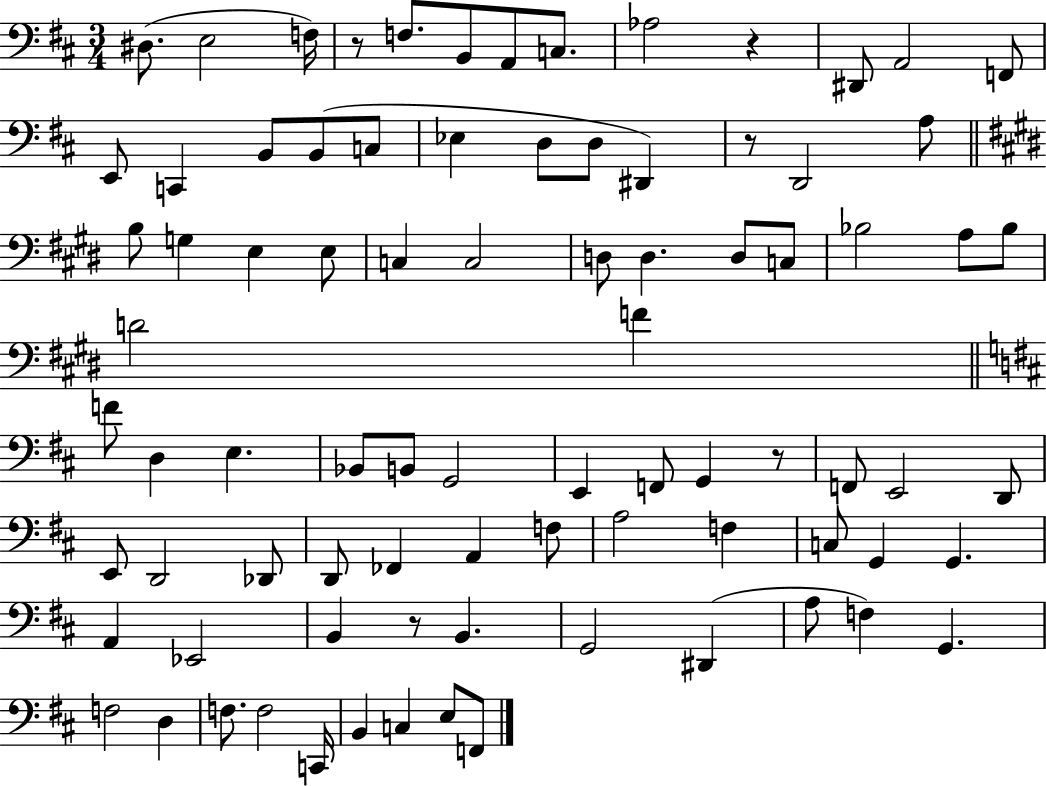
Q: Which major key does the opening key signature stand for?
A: D major